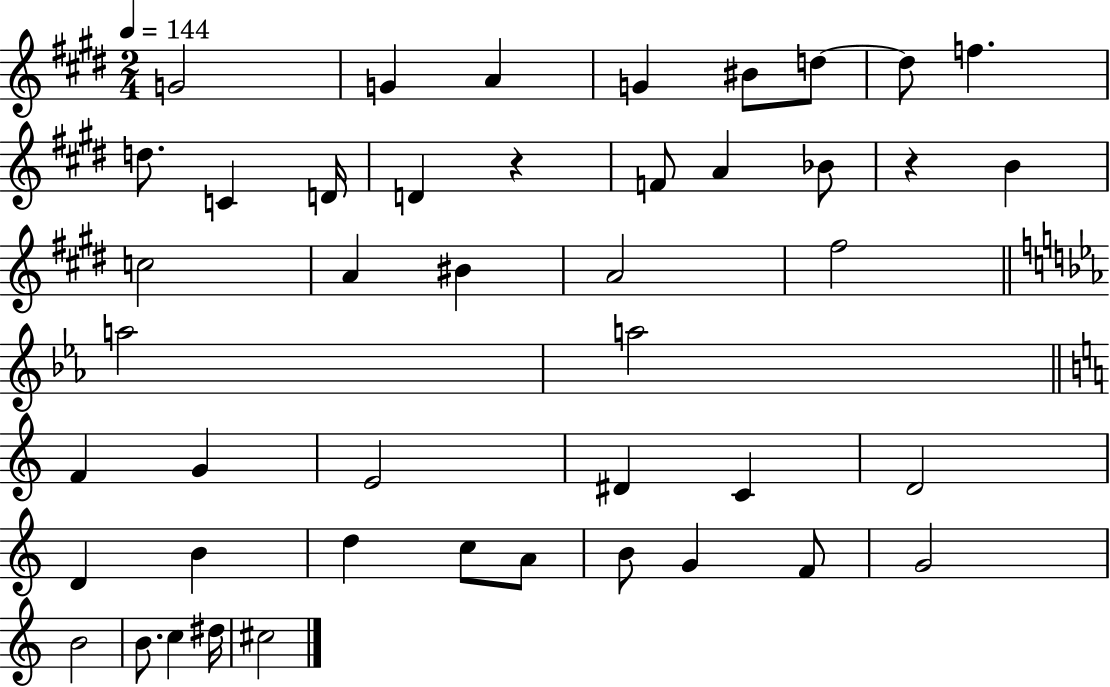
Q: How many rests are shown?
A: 2